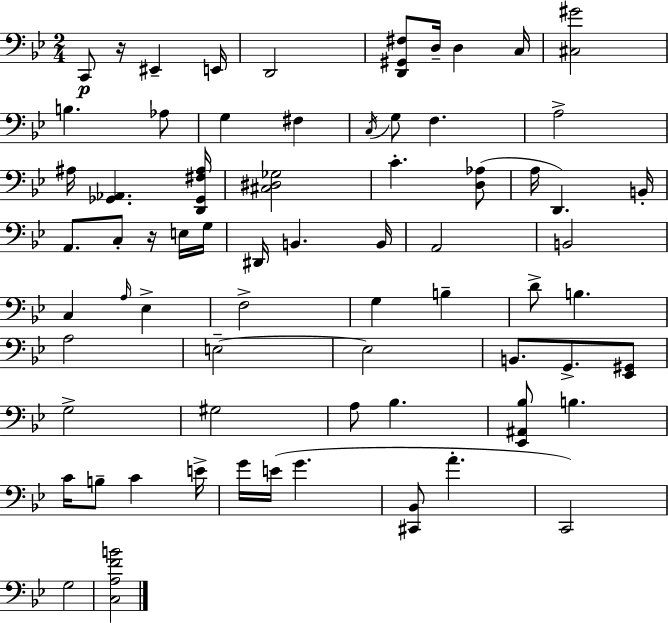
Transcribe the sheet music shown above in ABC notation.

X:1
T:
M:2/4
L:1/8
K:Bb clef=bass
!p!C,, z/2 !tenuto!^E,,2 =E,,/2 | D,,4 | [D,,^G,,^F,] !tenuto!D,/2 D,2 C,/2 | [^C,^G]4 |
=B,3 _A, | G,2 ^F,2 | {/C,/2} G, F,3 | !accent!A,4 |
^A,/2 [_G,,_A,,]3 [D,,_G,,^F,^A,]/2 | [^C,^D,_G,]4 | .C3 ([D,_A,] | A,/2 D,,3) .=B,,/2 |
A,,3/2 .C, z/2 =E,/2 G,/2 | ^D,,/2 =B,,3 =B,,/2 | A,,4 | =B,,4 |
C,2 {A,/2} !accent!E,2 | !accent!F,4 | G,2 !tenuto!=B,2 | !accent!D =B,3 |
A,4 | !tenuto!=E,4- | =E,4 | =B,,3/2 !accent!G,,3/2 [E,,^G,,] |
!accent!G,4 | ^G,4 | A, B,3 | [E,,^A,,B,] =B,3 |
C/2 !tenuto!=B, C2 !accent!=E/2 | G/2 (=E/2 G3 | [^C,,B,,] .A3 | C,,4) |
G,4 | [C,A,F=B]4 |]